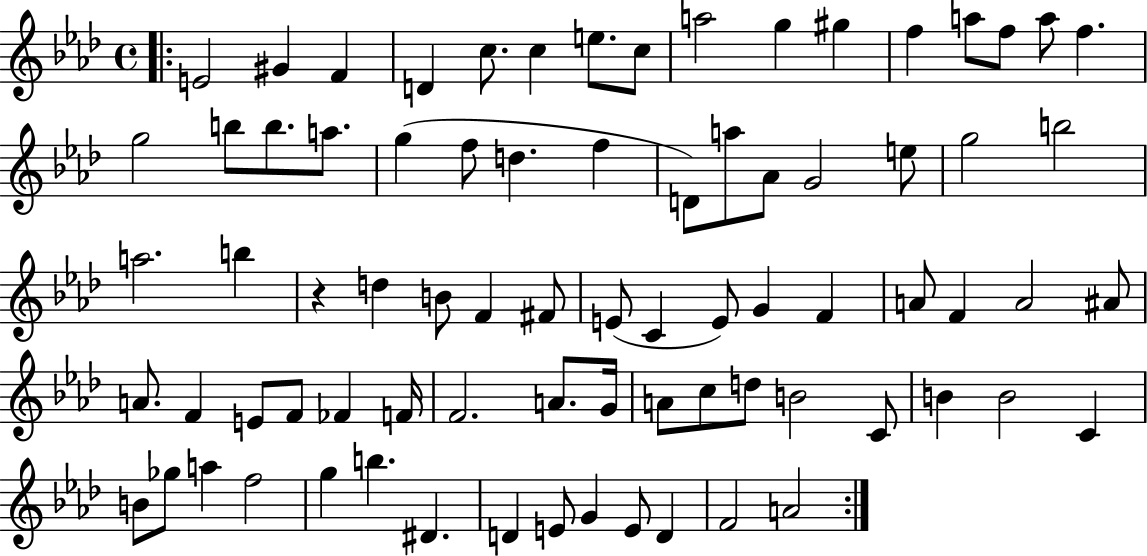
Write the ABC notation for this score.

X:1
T:
M:C
L:1/8
K:Ab
|: =E4 ^G2 F2 | =D2 c3/2 c2 =e3/2 c | =a4 g2 ^g2 | f2 =a f =a f3 |
g4 =b =b3/2 =a3/2 | (g2 f =d3 f2 | =D) =a _A G4 =e | g4 =b4 |
=a6 =b2 | z2 =d2 =B F2 ^F | (=E C2 =E) G2 F2 | =A F2 =A4 ^A |
=A3/2 F2 =E F _F2 =F/2 | F6 =A3/2 G/2 | =A c =d =B4 C | =B2 =B4 C2 |
=B _g =a2 f4 | g2 =b3 ^D3 | =D2 =E G2 =E =D2 | F4 =A4 :|